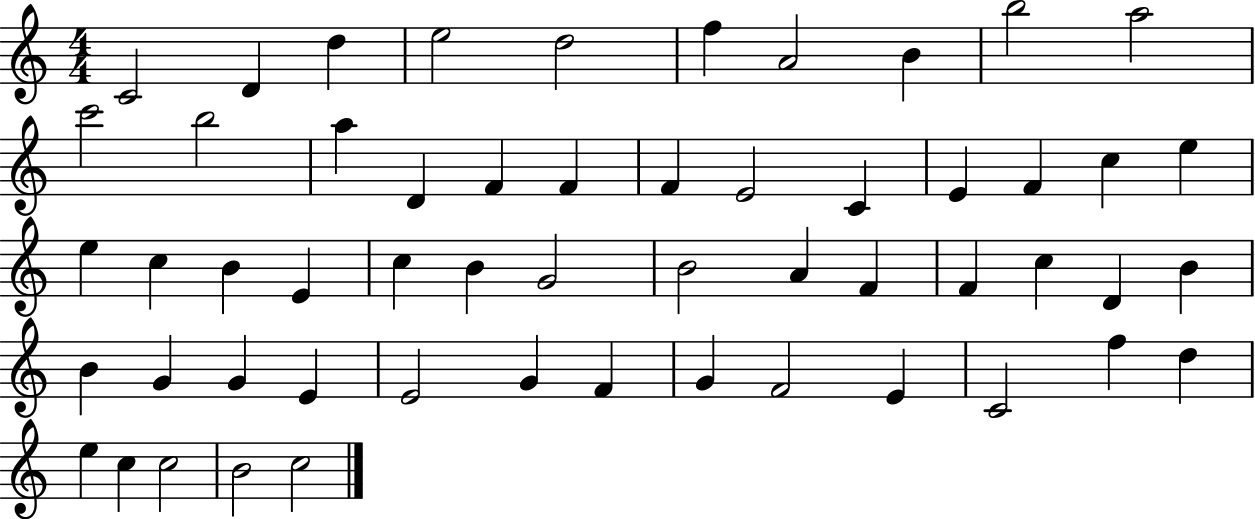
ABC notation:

X:1
T:
M:4/4
L:1/8
K:C
C4 D2 d2 | e4 d4 | f2 A4 B2 | b4 a4 |
c'4 b4 | a2 D2 F2 F2 | F2 E4 C2 | E2 F2 c2 e2 |
e2 c2 B2 E2 | c2 B2 G4 | B4 A2 F2 | F2 c2 D2 B2 |
B2 G2 G2 E2 | E4 G2 F2 | G2 F4 E2 | C4 f2 d2 |
e2 c2 c4 | B4 c4 |]